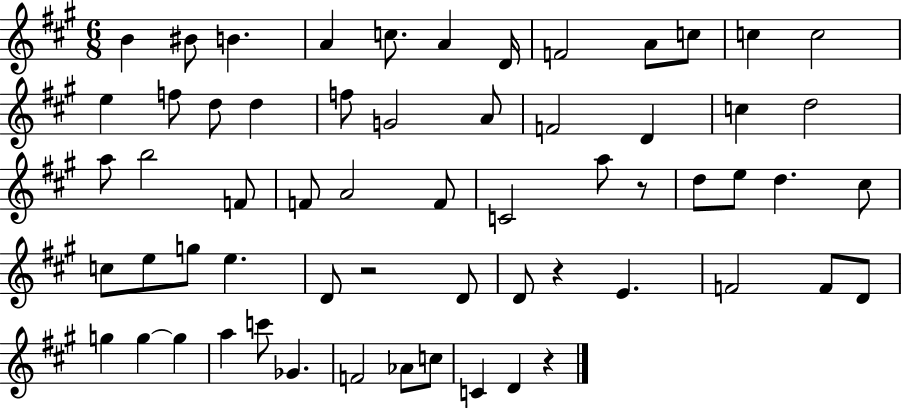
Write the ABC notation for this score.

X:1
T:
M:6/8
L:1/8
K:A
B2 ^B =B3 | A2 =c3/2 A2 D/2 | =F4 A =c | =c2 =c4 |
e2 =f d d2 | =f =G4 A | =F4 D2 | =c2 d4 |
a b4 =F | =F A4 =F | =C4 a z | d e d3 c |
=c e =g e3 | D z4 D | D z2 E3 | =F4 =F D |
=g2 =g2- =g2 | a2 =c' _G3 | =F4 _A =c | =C2 D2 z2 |]